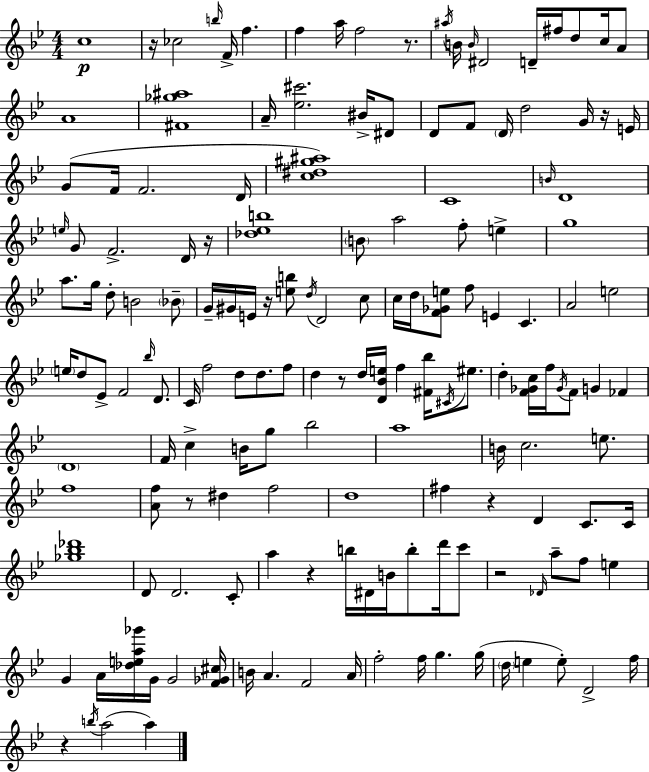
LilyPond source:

{
  \clef treble
  \numericTimeSignature
  \time 4/4
  \key bes \major
  c''1\p | r16 ces''2 \grace { b''16 } f'16-> f''4. | f''4 a''16 f''2 r8. | \acciaccatura { ais''16 } b'16 \grace { b'16 } dis'2 d'16-- fis''16 d''8 c''16 a'8 | \break a'1 | <fis' ges'' ais''>1 | a'16-- <ees'' cis'''>2. bis'16-> dis'8 | d'8 f'8 \parenthesize d'16 d''2 g'16 r16 e'16 | \break g'8( f'16 f'2. d'16 | <c'' dis'' gis'' ais''>1) | c'1 | \grace { b'16 } d'1 | \break \grace { e''16 } g'8 f'2.-> d'16 r16 | <des'' ees'' b''>1 | \parenthesize b'8 a''2 f''8-. e''4-> | g''1 | \break a''8. g''16 d''8-. b'2 \parenthesize bes'8-- | g'16-- gis'16 e'16 r16 <e'' b''>8 \acciaccatura { d''16 } d'2 c''8 | c''16 d''16 <f' ges' e''>8 f''8 e'4 c'4. | a'2 e''2 | \break \parenthesize e''16 d''8 ees'8-> f'2 \grace { bes''16 } d'8. | c'16 f''2 d''8 d''8. f''8 | d''4 r8 d''16 <d' bes' e''>16 f''4 <fis' bes''>16 \acciaccatura { cis'16 } eis''8. | d''4-. <f' ges' c''>16 f''16 \acciaccatura { ges'16 } f'8 g'4 fes'4 | \break \parenthesize d'1 | f'16 c''4-> b'16 g''8 bes''2 | a''1 | b'16 c''2. e''8. | \break f''1 | <a' f''>8 r8 dis''4 f''2 | d''1 | fis''4 r4 d'4 c'8. c'16 | \break <ges'' bes'' des'''>1 | d'8 d'2. c'8-. | a''4 r4 b''16 dis'16 b'16 b''8-. d'''16 c'''8 | r2 \grace { des'16 } a''8-- f''8 e''4 | \break g'4 a'16 <des'' e'' a'' ges'''>16 g'16 g'2 <f' ges' cis''>16 | b'16 a'4. f'2 a'16 | f''2-. f''16 g''4. g''16( | \parenthesize d''16 e''4 e''8-.) d'2-> f''16 | \break r4 \acciaccatura { b''16 }( a''2 a''4) | \bar "|."
}